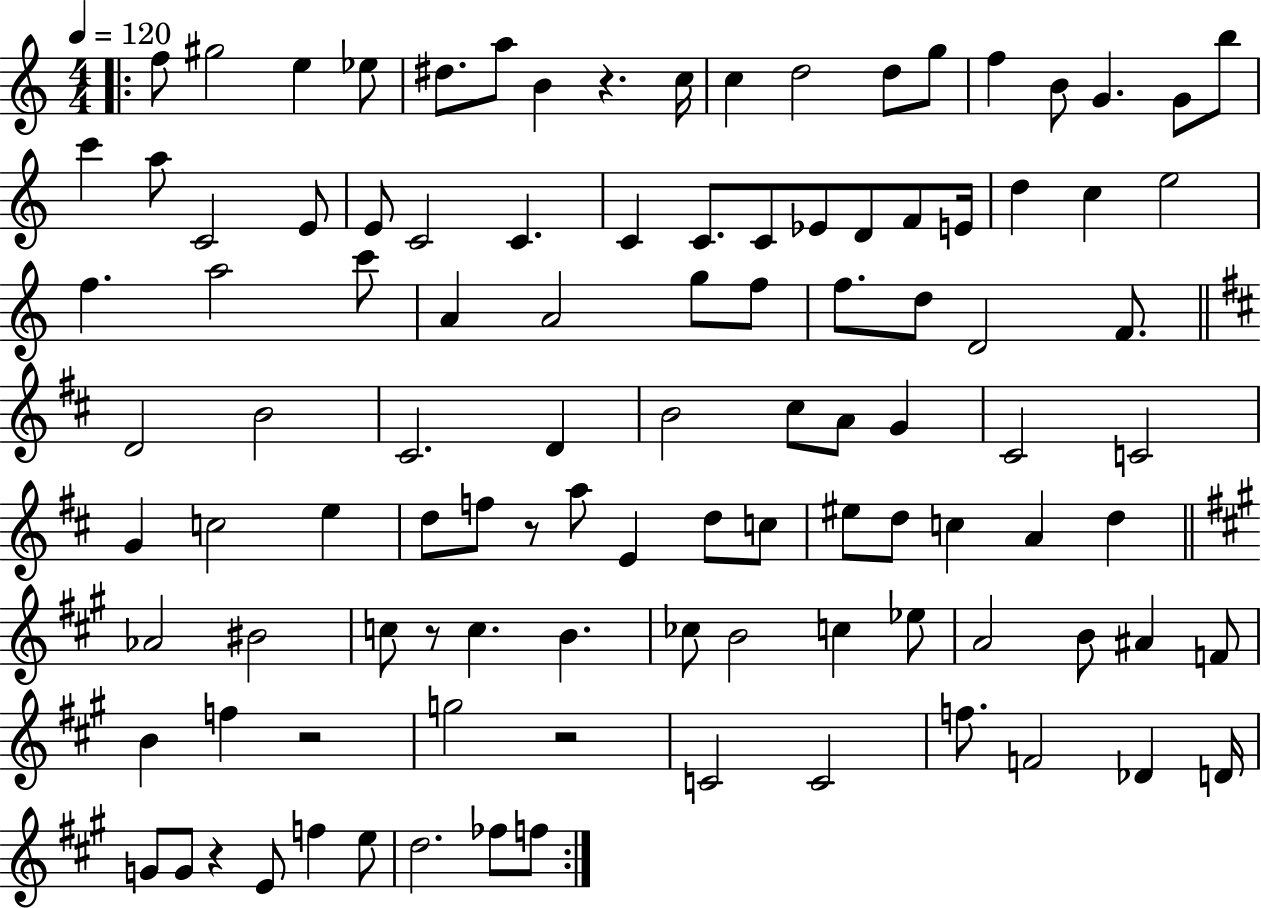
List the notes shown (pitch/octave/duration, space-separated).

F5/e G#5/h E5/q Eb5/e D#5/e. A5/e B4/q R/q. C5/s C5/q D5/h D5/e G5/e F5/q B4/e G4/q. G4/e B5/e C6/q A5/e C4/h E4/e E4/e C4/h C4/q. C4/q C4/e. C4/e Eb4/e D4/e F4/e E4/s D5/q C5/q E5/h F5/q. A5/h C6/e A4/q A4/h G5/e F5/e F5/e. D5/e D4/h F4/e. D4/h B4/h C#4/h. D4/q B4/h C#5/e A4/e G4/q C#4/h C4/h G4/q C5/h E5/q D5/e F5/e R/e A5/e E4/q D5/e C5/e E#5/e D5/e C5/q A4/q D5/q Ab4/h B#4/h C5/e R/e C5/q. B4/q. Cb5/e B4/h C5/q Eb5/e A4/h B4/e A#4/q F4/e B4/q F5/q R/h G5/h R/h C4/h C4/h F5/e. F4/h Db4/q D4/s G4/e G4/e R/q E4/e F5/q E5/e D5/h. Fb5/e F5/e